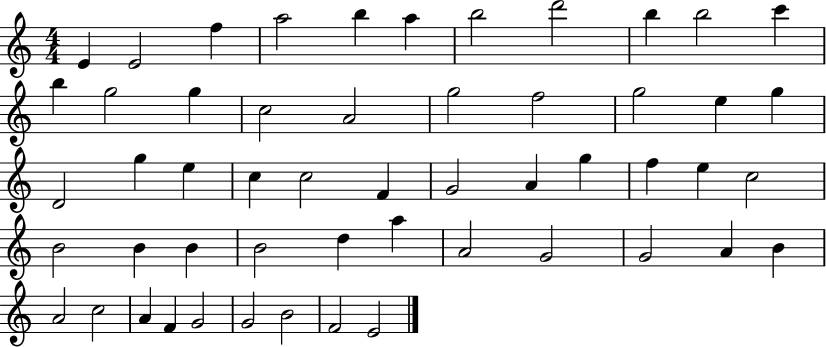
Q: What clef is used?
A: treble